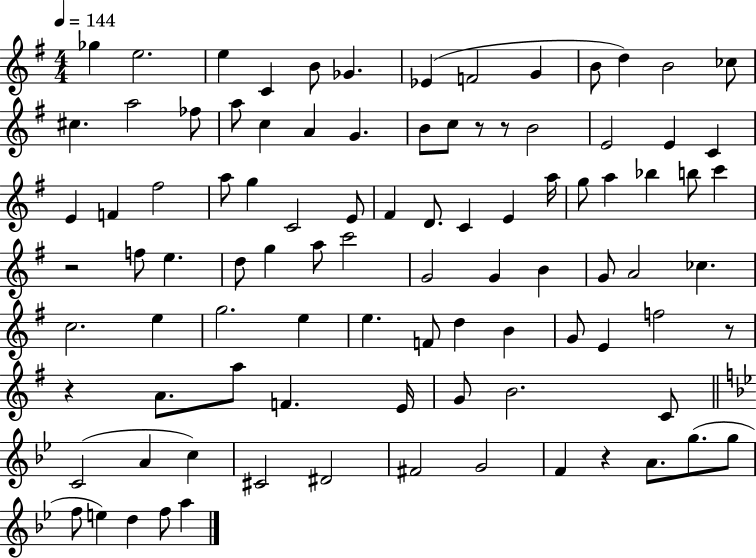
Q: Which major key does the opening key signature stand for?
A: G major